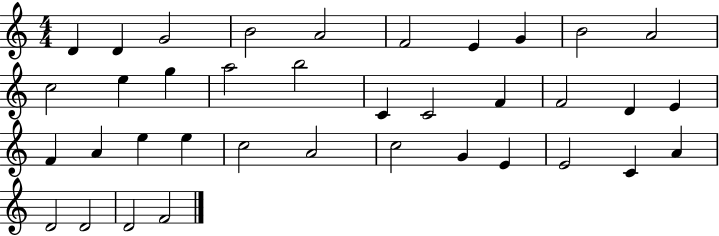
D4/q D4/q G4/h B4/h A4/h F4/h E4/q G4/q B4/h A4/h C5/h E5/q G5/q A5/h B5/h C4/q C4/h F4/q F4/h D4/q E4/q F4/q A4/q E5/q E5/q C5/h A4/h C5/h G4/q E4/q E4/h C4/q A4/q D4/h D4/h D4/h F4/h